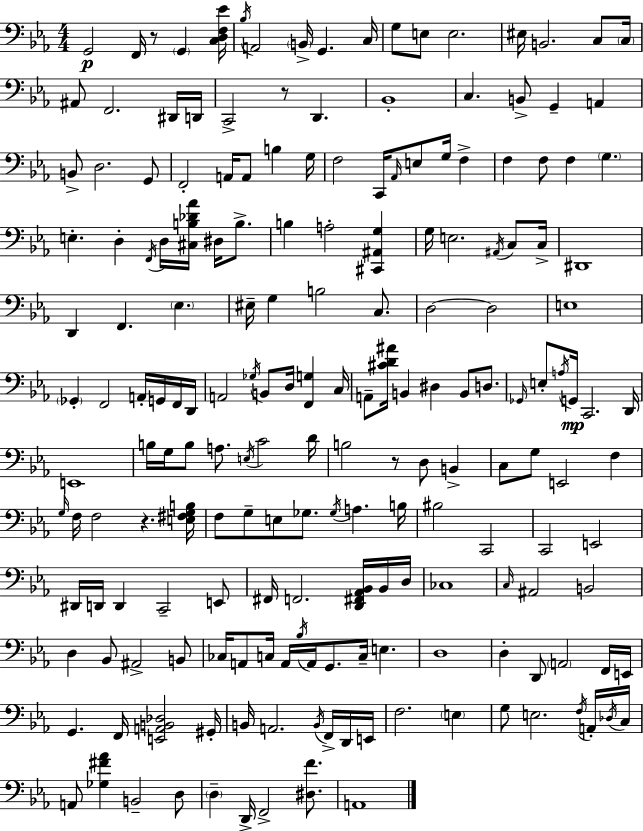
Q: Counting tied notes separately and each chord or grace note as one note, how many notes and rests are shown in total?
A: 189